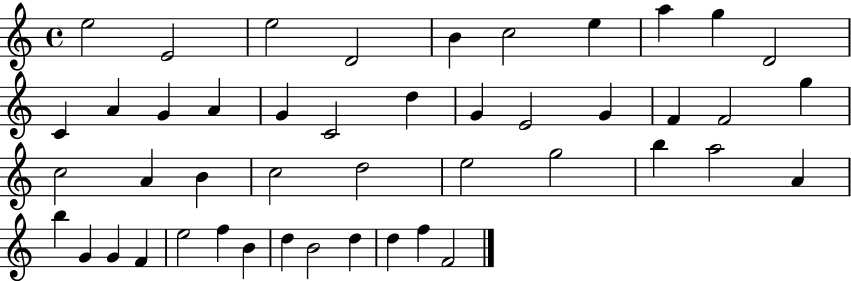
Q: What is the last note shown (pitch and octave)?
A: F4